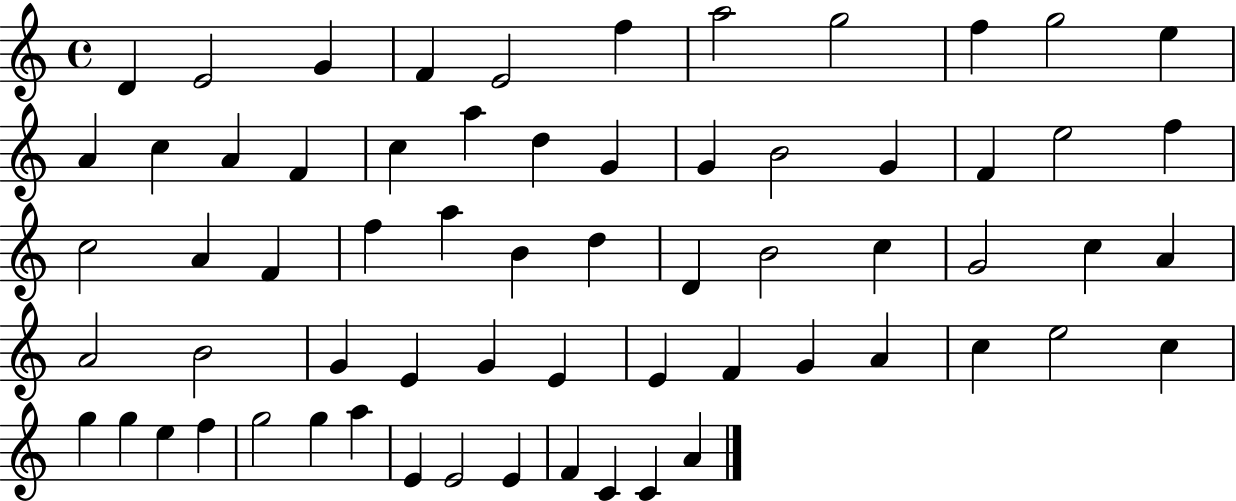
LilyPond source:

{
  \clef treble
  \time 4/4
  \defaultTimeSignature
  \key c \major
  d'4 e'2 g'4 | f'4 e'2 f''4 | a''2 g''2 | f''4 g''2 e''4 | \break a'4 c''4 a'4 f'4 | c''4 a''4 d''4 g'4 | g'4 b'2 g'4 | f'4 e''2 f''4 | \break c''2 a'4 f'4 | f''4 a''4 b'4 d''4 | d'4 b'2 c''4 | g'2 c''4 a'4 | \break a'2 b'2 | g'4 e'4 g'4 e'4 | e'4 f'4 g'4 a'4 | c''4 e''2 c''4 | \break g''4 g''4 e''4 f''4 | g''2 g''4 a''4 | e'4 e'2 e'4 | f'4 c'4 c'4 a'4 | \break \bar "|."
}